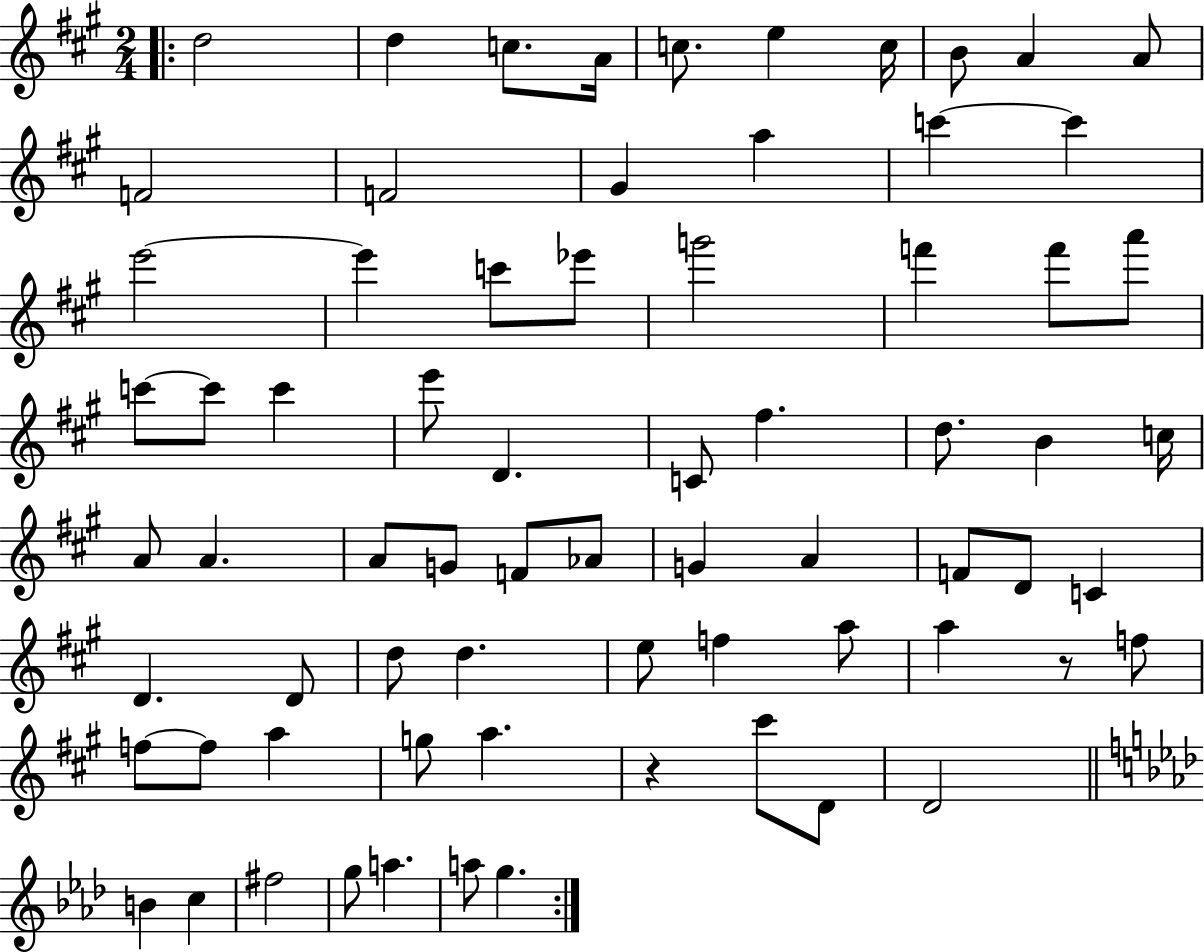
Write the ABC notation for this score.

X:1
T:
M:2/4
L:1/8
K:A
|: d4 | d2 =c3/2 A/2 | =c3/2 e2 =c/2 | B A2 A |
=F4 | =F4 | G2 a2 | =c'2- =c'2 |
e'4- | e'2 =c' _e' | =g'4 | =f'2 =f' a' |
=c'- =c' =c'2 | e' D3 | =C f3 | d3/2 B2 =c/2 |
A A3 | A =G =F _A | =G2 A2 | =F D =C2 |
D3 D | d d3 | e =f2 a | a2 z =f |
=f- =f a2 | =g a3 | z2 c' D | D4 ||
K:Ab
=B2 c2 | ^f4 | g =a3 | =a g3 :|